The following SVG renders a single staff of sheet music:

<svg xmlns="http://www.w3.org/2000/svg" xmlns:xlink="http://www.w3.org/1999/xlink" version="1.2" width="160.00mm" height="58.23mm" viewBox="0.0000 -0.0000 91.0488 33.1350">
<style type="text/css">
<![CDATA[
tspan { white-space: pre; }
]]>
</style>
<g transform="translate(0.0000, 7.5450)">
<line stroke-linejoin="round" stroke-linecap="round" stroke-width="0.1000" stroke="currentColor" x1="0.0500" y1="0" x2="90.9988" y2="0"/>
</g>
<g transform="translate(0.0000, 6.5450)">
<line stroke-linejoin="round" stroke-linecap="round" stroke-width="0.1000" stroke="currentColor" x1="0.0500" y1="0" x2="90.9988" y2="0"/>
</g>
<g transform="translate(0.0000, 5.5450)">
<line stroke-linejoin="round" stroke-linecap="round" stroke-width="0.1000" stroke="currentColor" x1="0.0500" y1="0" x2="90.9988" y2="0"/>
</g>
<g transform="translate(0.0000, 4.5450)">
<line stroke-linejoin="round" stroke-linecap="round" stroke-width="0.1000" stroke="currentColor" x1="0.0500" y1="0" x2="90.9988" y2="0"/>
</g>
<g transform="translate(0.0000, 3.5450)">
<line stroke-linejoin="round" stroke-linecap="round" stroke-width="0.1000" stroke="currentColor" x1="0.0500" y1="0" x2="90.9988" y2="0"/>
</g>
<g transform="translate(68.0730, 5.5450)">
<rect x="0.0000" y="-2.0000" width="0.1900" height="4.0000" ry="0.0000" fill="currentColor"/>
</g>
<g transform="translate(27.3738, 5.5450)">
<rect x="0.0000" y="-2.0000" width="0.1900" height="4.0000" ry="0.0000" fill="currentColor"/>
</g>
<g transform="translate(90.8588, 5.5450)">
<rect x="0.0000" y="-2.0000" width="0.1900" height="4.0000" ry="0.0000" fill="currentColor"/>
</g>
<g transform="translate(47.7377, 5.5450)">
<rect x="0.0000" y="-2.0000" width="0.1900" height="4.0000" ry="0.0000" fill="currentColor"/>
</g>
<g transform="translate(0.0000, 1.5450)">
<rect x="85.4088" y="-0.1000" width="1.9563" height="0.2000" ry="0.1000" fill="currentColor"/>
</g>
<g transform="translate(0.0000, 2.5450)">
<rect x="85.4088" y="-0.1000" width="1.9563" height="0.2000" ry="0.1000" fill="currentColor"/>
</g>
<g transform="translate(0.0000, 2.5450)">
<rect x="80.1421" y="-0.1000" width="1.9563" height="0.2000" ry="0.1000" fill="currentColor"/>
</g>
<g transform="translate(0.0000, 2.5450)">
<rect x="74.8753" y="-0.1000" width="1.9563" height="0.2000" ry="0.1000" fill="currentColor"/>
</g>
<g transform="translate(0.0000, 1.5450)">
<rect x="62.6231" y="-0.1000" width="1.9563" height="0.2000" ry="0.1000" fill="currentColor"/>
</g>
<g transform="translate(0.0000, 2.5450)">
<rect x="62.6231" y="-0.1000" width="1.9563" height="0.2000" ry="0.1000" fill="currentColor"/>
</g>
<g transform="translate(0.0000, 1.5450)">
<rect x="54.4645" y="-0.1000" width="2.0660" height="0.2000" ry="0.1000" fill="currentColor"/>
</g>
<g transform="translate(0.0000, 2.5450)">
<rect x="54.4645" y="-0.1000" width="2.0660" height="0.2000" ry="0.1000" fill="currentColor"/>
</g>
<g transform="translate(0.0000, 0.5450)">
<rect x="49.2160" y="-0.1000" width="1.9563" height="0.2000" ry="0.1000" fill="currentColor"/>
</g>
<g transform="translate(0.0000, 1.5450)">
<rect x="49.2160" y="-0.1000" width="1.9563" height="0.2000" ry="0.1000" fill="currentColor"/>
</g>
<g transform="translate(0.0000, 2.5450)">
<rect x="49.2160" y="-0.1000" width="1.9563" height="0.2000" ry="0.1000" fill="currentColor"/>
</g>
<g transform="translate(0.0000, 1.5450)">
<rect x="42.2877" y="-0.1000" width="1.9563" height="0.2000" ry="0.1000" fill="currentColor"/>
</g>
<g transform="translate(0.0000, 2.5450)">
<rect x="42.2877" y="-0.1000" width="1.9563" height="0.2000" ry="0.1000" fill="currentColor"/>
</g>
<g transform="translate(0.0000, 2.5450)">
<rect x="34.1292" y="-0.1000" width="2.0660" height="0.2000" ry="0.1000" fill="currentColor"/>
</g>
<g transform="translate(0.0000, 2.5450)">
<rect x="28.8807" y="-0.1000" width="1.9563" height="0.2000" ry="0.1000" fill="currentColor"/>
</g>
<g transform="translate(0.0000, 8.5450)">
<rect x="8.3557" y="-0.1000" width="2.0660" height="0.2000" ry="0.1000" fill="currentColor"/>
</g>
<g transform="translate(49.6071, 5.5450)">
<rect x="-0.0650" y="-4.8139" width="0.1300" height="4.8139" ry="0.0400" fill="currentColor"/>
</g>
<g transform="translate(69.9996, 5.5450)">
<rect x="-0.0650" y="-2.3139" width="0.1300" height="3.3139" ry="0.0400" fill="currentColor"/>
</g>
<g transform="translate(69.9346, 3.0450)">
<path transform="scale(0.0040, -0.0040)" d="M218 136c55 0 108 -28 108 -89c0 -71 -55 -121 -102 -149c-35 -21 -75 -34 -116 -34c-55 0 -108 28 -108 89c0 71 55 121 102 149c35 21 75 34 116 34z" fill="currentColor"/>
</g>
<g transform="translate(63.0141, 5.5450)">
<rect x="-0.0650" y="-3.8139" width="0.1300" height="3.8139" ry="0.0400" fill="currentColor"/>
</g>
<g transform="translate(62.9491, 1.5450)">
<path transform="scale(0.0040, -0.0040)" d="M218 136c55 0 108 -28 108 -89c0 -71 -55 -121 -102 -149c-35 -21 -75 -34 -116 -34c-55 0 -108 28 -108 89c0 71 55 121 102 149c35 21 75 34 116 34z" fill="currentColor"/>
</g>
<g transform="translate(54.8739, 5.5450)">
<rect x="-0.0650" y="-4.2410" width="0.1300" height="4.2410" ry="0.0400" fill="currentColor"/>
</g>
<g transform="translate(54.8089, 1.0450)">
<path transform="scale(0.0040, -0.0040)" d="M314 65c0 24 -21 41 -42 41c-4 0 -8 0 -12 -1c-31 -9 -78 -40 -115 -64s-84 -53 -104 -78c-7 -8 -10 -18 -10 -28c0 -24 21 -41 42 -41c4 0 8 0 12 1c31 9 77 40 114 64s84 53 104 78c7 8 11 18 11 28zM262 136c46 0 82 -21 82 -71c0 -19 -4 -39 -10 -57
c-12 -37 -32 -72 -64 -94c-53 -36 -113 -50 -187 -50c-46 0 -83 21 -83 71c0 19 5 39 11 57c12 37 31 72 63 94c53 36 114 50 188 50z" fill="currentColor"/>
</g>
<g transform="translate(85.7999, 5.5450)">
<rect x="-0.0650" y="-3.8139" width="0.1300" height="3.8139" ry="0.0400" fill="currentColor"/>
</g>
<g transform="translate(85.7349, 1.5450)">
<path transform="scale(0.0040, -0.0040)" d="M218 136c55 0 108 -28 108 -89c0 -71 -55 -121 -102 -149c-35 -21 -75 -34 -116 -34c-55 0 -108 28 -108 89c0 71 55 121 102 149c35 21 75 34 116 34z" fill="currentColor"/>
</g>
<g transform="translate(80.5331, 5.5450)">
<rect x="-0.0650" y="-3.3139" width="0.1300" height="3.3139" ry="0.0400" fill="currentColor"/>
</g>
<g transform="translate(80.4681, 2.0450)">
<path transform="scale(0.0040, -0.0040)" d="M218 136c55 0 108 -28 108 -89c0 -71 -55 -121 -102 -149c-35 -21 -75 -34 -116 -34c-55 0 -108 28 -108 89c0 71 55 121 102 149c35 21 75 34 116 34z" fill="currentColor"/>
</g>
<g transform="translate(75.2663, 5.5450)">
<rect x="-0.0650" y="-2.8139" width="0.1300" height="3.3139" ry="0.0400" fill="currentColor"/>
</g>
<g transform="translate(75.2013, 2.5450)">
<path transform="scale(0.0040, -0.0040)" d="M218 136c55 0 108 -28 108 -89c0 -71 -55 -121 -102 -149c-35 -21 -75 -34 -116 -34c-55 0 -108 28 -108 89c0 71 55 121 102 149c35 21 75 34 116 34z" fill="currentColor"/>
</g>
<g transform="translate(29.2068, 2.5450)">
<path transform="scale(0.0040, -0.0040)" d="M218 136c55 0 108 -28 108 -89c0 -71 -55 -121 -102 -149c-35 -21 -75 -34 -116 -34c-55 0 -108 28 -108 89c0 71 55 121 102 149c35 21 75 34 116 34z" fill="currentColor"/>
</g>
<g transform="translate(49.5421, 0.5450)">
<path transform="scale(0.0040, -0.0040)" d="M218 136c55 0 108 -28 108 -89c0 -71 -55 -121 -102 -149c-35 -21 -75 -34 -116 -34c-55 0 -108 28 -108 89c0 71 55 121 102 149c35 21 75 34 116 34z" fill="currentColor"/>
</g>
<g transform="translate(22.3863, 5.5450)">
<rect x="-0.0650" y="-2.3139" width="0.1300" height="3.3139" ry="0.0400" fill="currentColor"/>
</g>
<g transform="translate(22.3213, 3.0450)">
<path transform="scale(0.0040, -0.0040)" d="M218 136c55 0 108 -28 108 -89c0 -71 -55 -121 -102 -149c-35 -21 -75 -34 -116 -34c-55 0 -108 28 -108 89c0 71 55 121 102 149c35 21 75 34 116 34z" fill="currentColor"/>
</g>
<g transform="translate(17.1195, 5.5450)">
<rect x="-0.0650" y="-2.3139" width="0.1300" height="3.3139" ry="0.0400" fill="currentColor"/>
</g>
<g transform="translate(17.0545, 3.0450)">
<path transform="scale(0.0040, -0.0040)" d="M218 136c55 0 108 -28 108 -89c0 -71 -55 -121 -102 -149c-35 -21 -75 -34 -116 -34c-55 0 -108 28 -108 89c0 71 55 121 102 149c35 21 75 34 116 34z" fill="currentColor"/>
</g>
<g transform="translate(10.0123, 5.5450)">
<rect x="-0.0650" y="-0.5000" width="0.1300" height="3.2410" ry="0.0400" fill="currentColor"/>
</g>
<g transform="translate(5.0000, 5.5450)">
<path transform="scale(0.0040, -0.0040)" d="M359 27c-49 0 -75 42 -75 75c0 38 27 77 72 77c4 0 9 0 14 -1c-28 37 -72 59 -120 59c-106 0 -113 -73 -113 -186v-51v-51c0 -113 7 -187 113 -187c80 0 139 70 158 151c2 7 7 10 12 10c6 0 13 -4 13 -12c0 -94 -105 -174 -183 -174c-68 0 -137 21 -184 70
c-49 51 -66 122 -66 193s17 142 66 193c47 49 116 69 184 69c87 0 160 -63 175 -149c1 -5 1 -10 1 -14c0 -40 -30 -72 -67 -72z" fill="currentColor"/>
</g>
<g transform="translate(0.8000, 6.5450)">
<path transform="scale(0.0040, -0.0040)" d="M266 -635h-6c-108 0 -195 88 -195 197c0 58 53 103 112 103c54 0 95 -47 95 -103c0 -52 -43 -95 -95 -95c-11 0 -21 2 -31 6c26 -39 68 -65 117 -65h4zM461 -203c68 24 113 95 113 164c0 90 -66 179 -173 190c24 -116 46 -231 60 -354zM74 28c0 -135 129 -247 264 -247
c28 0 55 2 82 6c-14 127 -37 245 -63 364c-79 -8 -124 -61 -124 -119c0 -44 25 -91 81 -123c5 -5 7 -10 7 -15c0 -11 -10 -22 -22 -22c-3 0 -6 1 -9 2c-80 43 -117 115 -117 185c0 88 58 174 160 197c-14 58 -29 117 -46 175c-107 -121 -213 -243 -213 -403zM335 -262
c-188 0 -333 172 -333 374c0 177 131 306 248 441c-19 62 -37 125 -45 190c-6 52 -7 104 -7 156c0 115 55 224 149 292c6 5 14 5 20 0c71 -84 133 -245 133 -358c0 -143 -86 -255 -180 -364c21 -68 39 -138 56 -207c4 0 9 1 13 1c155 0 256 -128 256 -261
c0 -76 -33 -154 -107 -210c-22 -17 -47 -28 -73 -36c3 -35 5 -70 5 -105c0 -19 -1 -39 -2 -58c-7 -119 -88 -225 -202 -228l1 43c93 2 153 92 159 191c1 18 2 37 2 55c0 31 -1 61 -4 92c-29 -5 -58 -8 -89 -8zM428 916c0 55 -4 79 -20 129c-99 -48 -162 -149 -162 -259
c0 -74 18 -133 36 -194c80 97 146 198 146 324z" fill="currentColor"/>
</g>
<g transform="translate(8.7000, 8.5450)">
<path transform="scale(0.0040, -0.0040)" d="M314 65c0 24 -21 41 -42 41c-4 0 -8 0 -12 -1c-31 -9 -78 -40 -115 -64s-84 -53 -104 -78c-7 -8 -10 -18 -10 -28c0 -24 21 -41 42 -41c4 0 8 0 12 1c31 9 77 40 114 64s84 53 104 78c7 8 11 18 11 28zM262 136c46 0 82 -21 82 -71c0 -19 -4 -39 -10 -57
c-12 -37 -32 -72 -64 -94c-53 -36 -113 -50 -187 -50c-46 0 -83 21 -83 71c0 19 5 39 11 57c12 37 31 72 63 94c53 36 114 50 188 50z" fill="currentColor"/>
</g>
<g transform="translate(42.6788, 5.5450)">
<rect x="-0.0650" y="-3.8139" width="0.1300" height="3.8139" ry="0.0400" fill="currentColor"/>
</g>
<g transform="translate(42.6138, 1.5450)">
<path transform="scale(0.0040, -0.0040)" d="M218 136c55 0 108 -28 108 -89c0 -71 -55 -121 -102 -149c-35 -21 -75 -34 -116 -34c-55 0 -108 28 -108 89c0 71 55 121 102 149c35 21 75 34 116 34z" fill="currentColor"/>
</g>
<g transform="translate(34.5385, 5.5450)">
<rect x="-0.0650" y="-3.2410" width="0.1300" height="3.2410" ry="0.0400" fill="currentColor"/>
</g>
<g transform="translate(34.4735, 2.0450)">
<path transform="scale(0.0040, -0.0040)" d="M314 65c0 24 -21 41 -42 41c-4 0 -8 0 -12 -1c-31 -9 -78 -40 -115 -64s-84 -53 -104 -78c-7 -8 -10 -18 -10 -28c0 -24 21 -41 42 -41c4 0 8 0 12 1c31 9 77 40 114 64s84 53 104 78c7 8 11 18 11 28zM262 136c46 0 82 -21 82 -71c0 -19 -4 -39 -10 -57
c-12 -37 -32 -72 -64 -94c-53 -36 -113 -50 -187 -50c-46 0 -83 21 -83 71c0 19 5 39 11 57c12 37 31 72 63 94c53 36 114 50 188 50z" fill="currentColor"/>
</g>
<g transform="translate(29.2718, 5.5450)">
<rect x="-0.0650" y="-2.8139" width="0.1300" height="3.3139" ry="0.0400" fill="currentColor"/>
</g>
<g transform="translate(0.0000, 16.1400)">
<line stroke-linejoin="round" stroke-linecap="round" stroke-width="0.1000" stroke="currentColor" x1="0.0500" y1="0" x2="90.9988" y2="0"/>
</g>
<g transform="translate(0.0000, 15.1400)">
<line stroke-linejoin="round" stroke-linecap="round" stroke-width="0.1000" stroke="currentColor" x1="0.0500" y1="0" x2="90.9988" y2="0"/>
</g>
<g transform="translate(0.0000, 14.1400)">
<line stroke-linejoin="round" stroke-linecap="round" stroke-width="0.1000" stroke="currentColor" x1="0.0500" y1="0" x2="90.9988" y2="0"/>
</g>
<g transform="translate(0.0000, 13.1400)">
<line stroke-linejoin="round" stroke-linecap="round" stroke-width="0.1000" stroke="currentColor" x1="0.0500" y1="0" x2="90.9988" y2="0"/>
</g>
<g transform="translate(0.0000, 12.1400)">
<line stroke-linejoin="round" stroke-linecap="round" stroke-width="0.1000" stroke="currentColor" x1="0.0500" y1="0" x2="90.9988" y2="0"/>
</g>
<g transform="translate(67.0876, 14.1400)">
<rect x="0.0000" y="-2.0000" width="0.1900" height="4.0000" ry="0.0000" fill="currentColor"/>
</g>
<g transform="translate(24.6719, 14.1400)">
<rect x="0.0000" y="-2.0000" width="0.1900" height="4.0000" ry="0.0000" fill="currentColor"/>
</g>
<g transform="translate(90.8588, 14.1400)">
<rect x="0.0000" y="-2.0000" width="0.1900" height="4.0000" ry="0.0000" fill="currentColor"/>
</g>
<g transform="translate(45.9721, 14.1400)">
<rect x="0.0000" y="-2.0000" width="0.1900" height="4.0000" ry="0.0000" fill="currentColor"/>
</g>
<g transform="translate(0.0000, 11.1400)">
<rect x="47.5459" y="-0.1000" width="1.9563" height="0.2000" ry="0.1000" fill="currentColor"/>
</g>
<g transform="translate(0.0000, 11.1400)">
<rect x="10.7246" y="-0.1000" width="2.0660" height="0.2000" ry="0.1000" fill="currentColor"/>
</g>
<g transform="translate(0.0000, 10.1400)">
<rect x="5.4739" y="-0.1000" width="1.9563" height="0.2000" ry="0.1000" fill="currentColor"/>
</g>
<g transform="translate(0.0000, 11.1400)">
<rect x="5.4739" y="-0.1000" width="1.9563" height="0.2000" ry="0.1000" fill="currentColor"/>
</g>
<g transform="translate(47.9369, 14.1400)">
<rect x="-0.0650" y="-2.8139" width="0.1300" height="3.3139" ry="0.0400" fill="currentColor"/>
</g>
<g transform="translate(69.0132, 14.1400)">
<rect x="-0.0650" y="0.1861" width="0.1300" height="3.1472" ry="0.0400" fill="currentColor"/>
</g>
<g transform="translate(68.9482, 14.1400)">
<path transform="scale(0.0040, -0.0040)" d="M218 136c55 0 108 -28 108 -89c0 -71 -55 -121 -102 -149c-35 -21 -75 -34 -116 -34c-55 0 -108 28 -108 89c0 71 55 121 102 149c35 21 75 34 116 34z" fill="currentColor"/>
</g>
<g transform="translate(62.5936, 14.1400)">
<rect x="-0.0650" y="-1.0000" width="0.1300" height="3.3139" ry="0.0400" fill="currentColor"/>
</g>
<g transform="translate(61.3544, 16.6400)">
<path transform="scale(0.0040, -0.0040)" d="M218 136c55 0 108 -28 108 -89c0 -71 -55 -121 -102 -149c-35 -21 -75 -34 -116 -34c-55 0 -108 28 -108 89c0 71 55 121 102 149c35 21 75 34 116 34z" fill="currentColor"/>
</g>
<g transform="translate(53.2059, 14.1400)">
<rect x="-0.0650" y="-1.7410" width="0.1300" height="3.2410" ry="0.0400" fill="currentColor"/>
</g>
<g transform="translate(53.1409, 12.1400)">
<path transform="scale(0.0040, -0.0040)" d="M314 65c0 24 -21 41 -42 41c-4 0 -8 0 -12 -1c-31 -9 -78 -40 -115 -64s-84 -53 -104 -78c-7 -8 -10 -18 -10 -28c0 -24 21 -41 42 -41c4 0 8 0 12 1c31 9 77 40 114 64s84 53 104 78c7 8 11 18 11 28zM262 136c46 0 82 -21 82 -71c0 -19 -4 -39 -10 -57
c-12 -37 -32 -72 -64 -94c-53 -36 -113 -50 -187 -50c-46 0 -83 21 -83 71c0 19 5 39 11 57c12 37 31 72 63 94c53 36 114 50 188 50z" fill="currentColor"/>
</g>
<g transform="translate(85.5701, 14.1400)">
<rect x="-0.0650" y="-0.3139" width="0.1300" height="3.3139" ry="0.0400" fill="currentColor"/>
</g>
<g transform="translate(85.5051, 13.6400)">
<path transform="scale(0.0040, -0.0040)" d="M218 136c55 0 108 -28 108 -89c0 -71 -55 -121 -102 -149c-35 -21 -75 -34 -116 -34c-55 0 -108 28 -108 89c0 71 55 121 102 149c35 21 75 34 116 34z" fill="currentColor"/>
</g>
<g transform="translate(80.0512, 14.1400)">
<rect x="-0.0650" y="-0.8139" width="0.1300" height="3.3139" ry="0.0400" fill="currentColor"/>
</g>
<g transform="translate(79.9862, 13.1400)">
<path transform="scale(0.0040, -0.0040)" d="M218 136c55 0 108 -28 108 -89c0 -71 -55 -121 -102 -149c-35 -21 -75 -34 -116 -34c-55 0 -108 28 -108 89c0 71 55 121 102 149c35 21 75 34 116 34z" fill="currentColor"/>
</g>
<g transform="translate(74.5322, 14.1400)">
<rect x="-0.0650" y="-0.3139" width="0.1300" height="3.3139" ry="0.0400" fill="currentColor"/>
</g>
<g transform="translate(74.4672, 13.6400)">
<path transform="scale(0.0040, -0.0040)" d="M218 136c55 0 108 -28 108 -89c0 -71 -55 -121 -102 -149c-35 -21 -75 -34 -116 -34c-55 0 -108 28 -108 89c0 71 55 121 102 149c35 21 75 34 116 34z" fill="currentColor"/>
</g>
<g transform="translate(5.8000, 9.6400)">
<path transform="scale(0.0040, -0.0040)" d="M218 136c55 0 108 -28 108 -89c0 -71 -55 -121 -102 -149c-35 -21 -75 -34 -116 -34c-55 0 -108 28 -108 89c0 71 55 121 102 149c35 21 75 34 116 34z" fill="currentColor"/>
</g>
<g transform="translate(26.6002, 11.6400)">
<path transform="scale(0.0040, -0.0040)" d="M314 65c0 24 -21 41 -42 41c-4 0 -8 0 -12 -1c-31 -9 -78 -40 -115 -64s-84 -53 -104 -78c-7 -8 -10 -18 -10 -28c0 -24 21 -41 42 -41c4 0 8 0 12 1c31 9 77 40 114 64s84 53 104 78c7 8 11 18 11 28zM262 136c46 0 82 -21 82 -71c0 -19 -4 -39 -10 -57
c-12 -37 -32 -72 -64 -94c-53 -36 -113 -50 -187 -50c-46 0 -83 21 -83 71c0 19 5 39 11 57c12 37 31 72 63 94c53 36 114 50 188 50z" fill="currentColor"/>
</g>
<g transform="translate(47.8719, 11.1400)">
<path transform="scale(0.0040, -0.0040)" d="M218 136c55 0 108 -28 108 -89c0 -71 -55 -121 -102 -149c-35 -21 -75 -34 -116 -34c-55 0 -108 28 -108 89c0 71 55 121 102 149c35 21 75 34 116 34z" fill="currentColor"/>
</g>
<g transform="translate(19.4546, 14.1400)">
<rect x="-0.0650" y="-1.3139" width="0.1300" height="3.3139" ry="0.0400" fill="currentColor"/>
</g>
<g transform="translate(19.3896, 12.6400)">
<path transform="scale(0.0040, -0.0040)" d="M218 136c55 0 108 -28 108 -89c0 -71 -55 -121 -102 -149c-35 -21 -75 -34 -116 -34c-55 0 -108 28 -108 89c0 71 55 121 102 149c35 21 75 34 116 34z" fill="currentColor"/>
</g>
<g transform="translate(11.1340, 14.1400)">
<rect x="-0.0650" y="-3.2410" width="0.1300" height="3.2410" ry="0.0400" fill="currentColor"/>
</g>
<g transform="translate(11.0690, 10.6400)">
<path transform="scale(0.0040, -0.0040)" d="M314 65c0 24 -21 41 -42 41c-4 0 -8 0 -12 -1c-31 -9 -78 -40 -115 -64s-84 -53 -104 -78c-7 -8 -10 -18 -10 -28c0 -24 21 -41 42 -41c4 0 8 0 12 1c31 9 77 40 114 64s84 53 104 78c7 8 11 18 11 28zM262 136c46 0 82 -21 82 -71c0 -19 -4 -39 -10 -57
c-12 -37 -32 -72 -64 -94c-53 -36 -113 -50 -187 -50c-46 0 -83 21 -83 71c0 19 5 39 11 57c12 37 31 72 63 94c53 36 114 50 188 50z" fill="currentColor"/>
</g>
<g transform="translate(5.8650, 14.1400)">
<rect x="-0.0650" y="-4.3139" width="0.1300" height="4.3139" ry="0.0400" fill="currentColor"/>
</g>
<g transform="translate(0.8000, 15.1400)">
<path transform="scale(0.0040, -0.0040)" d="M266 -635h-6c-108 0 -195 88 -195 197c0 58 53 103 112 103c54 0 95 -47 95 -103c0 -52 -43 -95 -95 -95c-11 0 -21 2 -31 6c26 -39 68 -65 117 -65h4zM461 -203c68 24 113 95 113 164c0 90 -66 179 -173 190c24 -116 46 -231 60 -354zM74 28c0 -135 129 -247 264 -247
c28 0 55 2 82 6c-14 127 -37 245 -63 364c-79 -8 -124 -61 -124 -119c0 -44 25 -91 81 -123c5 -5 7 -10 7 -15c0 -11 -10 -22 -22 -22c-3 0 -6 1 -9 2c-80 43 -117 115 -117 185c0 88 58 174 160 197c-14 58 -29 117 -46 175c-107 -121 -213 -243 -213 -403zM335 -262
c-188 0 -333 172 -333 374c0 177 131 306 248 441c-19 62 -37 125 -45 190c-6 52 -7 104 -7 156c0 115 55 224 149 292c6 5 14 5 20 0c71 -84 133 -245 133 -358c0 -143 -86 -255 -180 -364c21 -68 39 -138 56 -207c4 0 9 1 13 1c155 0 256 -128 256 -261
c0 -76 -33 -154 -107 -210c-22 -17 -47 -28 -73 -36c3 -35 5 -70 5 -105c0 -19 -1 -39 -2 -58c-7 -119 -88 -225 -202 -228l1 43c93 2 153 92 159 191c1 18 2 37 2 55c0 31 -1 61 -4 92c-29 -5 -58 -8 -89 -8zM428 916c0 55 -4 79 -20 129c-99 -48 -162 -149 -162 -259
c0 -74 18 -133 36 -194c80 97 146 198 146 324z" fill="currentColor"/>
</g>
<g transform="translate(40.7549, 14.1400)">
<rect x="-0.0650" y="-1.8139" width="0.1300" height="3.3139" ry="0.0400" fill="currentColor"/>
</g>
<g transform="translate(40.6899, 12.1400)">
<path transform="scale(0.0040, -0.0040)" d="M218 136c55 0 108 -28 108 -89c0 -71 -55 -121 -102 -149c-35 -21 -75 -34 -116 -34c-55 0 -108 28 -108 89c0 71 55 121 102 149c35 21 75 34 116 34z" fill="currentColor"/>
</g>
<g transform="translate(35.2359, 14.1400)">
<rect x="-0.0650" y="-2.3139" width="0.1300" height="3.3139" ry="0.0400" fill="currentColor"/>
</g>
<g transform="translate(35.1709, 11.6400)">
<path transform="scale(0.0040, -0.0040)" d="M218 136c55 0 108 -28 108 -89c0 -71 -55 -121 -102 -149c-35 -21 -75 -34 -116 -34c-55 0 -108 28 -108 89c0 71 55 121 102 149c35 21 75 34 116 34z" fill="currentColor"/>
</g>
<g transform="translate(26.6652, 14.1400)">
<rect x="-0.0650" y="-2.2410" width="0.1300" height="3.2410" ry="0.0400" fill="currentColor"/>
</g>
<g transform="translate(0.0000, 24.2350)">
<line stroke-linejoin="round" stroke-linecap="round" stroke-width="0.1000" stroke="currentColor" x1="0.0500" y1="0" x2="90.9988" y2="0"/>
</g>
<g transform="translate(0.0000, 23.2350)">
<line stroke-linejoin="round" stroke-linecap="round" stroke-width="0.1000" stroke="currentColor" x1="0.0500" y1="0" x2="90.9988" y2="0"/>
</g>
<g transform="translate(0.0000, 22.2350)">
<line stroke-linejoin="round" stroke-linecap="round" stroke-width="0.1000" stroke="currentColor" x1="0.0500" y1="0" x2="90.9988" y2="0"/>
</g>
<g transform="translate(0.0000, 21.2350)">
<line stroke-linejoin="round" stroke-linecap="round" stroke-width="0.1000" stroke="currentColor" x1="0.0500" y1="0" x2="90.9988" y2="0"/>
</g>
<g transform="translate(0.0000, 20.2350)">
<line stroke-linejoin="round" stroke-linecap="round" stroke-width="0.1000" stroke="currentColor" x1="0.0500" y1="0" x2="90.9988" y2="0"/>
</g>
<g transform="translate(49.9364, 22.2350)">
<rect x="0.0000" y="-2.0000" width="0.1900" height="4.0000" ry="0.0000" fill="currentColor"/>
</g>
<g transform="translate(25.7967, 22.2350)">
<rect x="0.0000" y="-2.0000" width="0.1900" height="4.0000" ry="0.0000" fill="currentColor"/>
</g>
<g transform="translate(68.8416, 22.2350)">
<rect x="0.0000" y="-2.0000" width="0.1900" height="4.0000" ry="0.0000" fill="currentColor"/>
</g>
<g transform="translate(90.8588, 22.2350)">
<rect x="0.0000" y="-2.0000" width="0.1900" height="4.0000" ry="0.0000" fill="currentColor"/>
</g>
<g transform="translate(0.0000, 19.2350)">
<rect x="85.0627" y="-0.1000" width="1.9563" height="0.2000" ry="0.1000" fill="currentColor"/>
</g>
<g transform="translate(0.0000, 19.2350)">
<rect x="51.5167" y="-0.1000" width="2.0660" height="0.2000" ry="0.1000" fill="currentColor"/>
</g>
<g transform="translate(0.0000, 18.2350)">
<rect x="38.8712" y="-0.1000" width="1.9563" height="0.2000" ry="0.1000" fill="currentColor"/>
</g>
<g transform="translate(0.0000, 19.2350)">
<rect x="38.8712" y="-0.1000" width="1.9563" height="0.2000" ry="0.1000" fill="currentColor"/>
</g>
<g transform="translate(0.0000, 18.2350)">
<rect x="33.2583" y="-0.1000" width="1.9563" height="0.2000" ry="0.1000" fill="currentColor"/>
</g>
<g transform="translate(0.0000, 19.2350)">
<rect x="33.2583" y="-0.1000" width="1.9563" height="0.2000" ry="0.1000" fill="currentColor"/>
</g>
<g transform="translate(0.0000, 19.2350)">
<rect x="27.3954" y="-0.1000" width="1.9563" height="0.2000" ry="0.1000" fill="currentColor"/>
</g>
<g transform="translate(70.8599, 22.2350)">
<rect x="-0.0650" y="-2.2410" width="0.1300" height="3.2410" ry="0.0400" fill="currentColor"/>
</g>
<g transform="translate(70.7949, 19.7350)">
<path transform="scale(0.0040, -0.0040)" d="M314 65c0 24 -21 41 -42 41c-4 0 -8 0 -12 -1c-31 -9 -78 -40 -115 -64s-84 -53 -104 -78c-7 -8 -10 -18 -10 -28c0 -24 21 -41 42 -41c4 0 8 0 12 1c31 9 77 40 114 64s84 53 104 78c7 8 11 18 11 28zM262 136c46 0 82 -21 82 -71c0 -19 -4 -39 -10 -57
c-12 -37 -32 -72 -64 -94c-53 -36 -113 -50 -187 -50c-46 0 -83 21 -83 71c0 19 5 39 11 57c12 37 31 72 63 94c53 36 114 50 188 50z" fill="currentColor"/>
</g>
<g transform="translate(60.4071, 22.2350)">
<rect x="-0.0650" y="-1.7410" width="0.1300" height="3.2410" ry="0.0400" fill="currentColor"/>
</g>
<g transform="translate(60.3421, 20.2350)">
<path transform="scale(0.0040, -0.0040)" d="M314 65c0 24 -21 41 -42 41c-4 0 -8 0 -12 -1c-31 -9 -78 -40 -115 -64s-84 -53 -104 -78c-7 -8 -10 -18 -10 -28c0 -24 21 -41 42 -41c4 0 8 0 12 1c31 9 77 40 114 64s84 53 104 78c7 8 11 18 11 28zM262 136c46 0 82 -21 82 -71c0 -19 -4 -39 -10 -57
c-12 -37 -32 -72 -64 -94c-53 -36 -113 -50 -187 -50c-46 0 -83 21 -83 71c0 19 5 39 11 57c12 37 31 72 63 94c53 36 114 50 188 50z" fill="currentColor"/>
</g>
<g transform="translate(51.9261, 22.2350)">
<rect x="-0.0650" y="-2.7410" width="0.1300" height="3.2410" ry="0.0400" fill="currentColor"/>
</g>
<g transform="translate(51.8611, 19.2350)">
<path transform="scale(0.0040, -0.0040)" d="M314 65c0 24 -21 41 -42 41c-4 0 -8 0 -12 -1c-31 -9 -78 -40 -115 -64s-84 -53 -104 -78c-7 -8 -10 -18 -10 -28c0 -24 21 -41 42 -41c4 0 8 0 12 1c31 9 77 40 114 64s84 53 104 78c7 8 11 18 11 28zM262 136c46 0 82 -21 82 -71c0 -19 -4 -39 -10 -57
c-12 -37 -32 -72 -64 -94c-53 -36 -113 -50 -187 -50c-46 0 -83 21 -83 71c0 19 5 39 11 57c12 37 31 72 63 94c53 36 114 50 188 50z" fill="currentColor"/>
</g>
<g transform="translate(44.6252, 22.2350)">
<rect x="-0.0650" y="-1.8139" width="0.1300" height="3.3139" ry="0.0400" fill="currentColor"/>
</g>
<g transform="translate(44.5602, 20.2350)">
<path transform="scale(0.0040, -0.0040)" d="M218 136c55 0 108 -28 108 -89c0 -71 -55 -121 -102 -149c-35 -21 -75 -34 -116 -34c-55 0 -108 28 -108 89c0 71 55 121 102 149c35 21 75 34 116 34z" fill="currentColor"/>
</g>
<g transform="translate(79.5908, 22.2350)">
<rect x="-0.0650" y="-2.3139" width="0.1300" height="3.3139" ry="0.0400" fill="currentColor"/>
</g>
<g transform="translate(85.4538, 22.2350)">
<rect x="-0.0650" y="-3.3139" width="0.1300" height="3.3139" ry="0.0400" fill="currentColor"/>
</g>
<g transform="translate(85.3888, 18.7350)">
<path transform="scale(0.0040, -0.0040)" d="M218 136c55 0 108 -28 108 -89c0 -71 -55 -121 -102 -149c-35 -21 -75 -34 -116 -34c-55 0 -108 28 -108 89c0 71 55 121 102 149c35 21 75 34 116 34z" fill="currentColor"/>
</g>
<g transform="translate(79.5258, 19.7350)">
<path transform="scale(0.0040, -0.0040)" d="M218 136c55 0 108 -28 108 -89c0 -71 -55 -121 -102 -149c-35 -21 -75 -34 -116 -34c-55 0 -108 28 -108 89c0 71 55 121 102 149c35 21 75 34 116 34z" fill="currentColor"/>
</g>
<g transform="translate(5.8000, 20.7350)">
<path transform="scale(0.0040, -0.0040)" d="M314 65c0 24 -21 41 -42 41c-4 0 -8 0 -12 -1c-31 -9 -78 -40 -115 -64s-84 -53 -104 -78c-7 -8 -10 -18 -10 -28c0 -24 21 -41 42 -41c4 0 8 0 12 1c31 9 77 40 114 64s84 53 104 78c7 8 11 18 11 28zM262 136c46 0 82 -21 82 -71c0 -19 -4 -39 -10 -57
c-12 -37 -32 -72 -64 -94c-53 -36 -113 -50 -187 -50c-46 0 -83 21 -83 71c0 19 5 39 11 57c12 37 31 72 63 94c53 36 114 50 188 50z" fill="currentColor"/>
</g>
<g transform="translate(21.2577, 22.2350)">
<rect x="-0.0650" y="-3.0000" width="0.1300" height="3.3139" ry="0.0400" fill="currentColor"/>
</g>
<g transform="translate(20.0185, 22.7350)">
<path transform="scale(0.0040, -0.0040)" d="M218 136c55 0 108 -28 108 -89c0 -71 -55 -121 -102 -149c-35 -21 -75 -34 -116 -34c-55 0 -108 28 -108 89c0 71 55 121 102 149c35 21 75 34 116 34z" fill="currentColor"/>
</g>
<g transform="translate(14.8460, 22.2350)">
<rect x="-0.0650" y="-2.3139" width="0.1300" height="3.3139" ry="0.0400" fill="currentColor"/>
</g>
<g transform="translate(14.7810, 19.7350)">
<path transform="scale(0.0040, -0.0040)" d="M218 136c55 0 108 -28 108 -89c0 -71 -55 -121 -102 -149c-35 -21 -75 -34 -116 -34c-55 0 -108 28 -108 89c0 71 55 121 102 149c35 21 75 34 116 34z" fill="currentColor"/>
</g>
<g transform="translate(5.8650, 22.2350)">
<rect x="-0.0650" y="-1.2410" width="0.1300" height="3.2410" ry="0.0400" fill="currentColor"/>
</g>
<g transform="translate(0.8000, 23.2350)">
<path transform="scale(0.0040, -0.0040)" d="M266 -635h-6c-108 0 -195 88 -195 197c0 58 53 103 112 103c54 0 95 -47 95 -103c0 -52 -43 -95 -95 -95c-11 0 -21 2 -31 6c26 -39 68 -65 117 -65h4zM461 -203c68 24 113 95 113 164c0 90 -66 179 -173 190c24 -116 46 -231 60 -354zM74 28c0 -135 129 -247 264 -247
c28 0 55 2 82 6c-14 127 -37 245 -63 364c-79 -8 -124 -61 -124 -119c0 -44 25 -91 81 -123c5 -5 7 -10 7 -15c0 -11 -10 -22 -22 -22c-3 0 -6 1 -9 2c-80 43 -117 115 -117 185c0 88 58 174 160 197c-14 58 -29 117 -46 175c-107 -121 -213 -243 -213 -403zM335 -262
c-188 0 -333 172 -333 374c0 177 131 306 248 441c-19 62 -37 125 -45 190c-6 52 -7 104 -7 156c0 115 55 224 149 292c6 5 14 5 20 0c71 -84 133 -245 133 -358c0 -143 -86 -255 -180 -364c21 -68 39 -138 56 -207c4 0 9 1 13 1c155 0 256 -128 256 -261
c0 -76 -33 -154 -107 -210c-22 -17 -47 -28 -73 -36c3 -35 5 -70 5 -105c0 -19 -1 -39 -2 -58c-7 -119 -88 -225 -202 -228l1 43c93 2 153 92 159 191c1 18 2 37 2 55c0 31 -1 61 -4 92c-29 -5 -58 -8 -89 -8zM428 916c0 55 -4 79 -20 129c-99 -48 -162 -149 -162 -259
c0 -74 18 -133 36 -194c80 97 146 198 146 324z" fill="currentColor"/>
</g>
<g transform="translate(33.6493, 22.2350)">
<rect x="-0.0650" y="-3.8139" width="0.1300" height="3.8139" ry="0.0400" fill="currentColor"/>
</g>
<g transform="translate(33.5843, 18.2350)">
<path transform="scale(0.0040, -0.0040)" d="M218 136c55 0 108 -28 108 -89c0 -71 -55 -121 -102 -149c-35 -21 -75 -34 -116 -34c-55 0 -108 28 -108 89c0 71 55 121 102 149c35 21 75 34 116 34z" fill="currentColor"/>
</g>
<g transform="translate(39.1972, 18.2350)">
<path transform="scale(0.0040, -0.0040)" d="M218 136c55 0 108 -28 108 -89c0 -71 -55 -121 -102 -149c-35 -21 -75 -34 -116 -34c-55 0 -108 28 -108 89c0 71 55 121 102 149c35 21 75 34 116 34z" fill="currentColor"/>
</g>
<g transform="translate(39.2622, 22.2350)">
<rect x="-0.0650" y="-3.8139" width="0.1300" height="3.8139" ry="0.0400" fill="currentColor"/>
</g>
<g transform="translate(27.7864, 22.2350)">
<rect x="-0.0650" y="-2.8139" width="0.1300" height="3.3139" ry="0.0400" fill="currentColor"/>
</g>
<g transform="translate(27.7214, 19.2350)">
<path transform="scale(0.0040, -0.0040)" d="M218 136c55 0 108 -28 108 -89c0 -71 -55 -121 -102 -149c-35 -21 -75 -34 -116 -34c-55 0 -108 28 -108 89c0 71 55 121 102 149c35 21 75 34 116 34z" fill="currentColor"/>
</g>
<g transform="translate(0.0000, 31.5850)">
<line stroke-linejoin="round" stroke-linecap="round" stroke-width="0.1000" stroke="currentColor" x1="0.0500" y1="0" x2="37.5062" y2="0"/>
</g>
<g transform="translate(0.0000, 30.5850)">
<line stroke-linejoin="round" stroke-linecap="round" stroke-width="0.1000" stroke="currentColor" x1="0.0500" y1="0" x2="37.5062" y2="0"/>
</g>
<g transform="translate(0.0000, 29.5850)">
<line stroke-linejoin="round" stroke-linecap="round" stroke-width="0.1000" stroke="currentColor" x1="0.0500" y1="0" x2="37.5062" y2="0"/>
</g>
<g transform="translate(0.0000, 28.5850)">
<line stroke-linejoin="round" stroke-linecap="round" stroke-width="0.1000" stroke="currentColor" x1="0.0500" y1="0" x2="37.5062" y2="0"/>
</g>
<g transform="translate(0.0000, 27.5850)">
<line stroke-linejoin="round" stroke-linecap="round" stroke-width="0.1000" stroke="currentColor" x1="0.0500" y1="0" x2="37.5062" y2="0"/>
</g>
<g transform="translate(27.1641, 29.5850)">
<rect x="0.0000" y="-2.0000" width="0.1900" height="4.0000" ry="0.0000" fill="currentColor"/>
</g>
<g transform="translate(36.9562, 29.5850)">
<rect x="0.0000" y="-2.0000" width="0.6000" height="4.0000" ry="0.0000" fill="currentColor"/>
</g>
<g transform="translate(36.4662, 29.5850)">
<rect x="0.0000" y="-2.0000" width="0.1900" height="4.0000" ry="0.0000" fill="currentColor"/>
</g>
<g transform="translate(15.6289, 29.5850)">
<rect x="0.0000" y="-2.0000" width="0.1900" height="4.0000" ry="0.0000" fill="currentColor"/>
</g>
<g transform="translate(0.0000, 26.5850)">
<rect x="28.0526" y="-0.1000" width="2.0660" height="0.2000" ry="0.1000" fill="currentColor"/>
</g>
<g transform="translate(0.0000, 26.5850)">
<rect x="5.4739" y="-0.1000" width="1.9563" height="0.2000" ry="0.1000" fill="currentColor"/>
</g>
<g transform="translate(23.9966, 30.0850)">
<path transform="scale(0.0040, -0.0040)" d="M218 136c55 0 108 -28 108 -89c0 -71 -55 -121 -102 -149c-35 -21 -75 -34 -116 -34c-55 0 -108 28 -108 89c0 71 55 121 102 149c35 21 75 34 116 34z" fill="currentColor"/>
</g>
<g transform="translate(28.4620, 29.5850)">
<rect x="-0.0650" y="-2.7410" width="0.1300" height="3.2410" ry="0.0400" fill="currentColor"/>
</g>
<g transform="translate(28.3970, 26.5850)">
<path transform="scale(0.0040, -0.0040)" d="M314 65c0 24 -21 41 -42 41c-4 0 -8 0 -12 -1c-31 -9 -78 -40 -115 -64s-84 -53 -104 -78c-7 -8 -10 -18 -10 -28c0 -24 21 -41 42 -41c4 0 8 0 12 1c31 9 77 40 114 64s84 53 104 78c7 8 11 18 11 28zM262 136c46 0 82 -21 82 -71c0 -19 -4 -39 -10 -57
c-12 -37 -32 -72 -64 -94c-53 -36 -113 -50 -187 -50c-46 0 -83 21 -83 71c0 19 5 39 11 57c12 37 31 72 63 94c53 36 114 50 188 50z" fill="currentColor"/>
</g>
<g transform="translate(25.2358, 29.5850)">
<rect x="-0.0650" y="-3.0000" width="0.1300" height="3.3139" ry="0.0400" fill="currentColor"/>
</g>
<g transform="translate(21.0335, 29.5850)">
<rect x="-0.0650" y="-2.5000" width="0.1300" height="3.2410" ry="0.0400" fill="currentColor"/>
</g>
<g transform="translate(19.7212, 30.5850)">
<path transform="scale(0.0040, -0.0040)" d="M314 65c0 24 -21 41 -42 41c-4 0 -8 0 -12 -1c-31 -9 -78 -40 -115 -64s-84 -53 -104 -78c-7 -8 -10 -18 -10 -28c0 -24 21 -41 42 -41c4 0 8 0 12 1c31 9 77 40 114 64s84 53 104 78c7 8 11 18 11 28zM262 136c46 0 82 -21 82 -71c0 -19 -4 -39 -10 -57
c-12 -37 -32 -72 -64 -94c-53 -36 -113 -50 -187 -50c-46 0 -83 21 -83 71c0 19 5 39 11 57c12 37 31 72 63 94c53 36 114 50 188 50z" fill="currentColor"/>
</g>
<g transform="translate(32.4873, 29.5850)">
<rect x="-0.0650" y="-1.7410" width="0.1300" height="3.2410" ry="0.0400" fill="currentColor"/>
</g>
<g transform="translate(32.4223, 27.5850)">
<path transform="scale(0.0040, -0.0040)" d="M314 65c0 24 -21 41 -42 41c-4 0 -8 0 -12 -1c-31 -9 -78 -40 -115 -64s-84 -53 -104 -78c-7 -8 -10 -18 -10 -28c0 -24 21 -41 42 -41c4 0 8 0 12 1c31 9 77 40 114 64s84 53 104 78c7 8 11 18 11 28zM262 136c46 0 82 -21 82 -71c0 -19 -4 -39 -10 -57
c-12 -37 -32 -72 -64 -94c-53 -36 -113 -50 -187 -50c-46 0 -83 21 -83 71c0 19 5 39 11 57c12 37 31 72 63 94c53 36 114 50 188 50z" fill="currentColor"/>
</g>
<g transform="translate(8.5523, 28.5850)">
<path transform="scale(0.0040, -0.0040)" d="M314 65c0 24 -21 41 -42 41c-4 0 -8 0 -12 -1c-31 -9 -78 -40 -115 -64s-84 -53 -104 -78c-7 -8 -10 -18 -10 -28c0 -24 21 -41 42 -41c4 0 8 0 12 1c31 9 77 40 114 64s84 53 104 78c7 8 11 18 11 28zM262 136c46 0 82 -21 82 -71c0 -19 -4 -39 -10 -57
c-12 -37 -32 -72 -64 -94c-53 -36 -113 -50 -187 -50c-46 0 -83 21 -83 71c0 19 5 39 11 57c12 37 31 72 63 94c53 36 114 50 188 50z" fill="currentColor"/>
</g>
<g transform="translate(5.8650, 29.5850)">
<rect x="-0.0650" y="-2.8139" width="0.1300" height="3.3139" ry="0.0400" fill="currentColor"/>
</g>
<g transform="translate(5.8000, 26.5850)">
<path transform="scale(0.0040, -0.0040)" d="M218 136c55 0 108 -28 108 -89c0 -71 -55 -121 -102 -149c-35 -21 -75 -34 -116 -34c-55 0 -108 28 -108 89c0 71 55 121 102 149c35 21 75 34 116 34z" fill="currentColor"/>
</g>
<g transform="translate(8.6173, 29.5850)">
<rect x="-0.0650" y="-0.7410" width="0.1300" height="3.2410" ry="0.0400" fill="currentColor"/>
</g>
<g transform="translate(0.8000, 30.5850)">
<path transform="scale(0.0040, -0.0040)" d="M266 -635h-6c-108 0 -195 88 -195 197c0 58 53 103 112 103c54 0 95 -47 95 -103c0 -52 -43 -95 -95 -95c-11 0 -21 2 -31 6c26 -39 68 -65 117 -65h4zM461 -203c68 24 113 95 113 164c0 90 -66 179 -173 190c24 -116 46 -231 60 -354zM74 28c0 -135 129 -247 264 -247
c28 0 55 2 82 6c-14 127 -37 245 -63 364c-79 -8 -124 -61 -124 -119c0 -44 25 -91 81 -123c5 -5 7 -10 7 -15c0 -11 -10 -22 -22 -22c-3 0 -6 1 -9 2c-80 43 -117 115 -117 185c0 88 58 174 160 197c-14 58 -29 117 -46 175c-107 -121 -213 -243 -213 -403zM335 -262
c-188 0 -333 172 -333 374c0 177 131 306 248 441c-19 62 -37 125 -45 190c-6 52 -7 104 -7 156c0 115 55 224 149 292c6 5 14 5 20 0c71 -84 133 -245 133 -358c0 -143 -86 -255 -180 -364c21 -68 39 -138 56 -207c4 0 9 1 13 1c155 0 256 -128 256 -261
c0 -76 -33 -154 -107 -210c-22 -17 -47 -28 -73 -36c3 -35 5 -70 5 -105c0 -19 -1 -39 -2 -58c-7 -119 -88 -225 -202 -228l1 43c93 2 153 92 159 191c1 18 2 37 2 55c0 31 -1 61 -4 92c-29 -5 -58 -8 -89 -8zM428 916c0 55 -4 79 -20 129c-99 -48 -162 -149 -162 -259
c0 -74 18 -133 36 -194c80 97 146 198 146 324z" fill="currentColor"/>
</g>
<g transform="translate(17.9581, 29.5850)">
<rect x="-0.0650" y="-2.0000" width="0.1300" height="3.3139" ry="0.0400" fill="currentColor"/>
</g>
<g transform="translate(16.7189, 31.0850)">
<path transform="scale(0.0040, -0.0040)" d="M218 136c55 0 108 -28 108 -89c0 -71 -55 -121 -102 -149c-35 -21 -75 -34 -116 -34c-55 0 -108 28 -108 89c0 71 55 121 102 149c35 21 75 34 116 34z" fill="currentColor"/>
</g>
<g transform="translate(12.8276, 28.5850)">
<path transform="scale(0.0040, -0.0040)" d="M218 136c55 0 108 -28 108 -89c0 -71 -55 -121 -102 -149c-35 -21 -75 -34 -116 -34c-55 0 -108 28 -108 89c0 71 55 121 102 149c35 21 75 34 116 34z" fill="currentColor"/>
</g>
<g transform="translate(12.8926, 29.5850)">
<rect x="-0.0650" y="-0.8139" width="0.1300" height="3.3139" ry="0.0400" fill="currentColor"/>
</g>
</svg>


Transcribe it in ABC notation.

X:1
T:
M:C
L:1/8
K:C
C4 g2 g2 | a2 b4 c'2 | e'2 d'4 c'2 | g2 a2 b2 c'2 |
d'2 b4 e2 | g4 g2 f2 | a2 f4 D2 | B2 c2 d2 c2 |
e4 g2 A2 | a2 c'2 c'2 f2 | a4 f4 | g4 g2 b2 |
a2 d4 d2 | F2 G4 A2 | a4 f4 |]